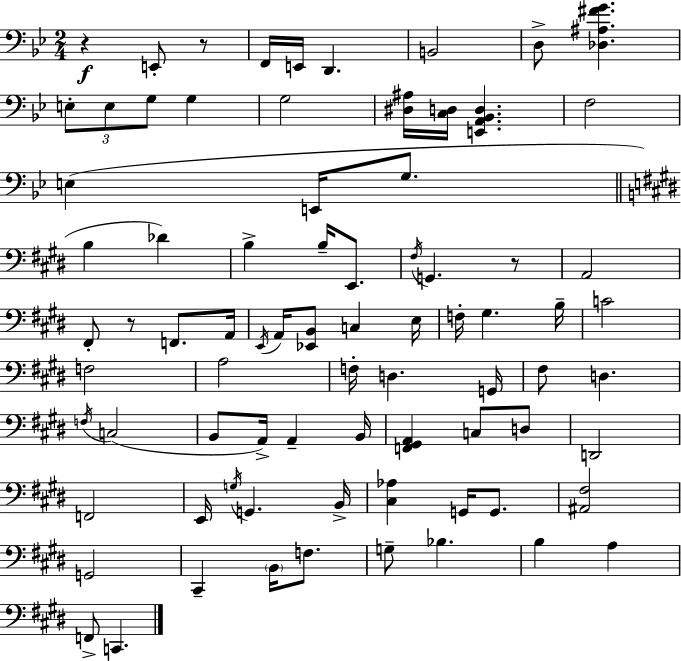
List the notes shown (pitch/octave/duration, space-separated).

R/q E2/e R/e F2/s E2/s D2/q. B2/h D3/e [Db3,A#3,F#4,G4]/q. 3(E3/e E3/e G3/e) G3/q G3/h [D#3,A#3]/s [C3,D3]/s [E2,A2,Bb2,D3]/q. F3/h E3/q E2/s G3/e. B3/q Db4/q B3/q B3/s E2/e. {F#3/s} G2/q. R/e A2/h F#2/e R/e F2/e. A2/s {E2/s} A2/s [Eb2,B2]/e C3/q E3/s F3/s G#3/q. B3/s C4/h F3/h A3/h F3/s D3/q. G2/s F#3/e D3/q. {F3/s} C3/h B2/e A2/s A2/q B2/s [F2,G#2,A2]/q C3/e D3/e D2/h F2/h E2/s {G3/s} G2/q. B2/s [C#3,Ab3]/q G2/s G2/e. [A#2,F#3]/h G2/h C#2/q B2/s F3/e. G3/e Bb3/q. B3/q A3/q F2/e C2/q.